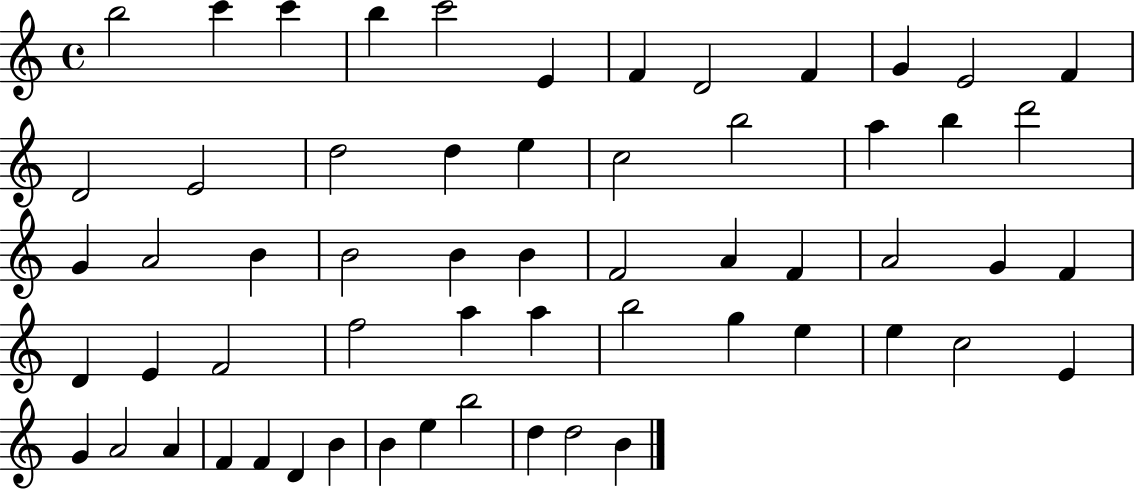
{
  \clef treble
  \time 4/4
  \defaultTimeSignature
  \key c \major
  b''2 c'''4 c'''4 | b''4 c'''2 e'4 | f'4 d'2 f'4 | g'4 e'2 f'4 | \break d'2 e'2 | d''2 d''4 e''4 | c''2 b''2 | a''4 b''4 d'''2 | \break g'4 a'2 b'4 | b'2 b'4 b'4 | f'2 a'4 f'4 | a'2 g'4 f'4 | \break d'4 e'4 f'2 | f''2 a''4 a''4 | b''2 g''4 e''4 | e''4 c''2 e'4 | \break g'4 a'2 a'4 | f'4 f'4 d'4 b'4 | b'4 e''4 b''2 | d''4 d''2 b'4 | \break \bar "|."
}